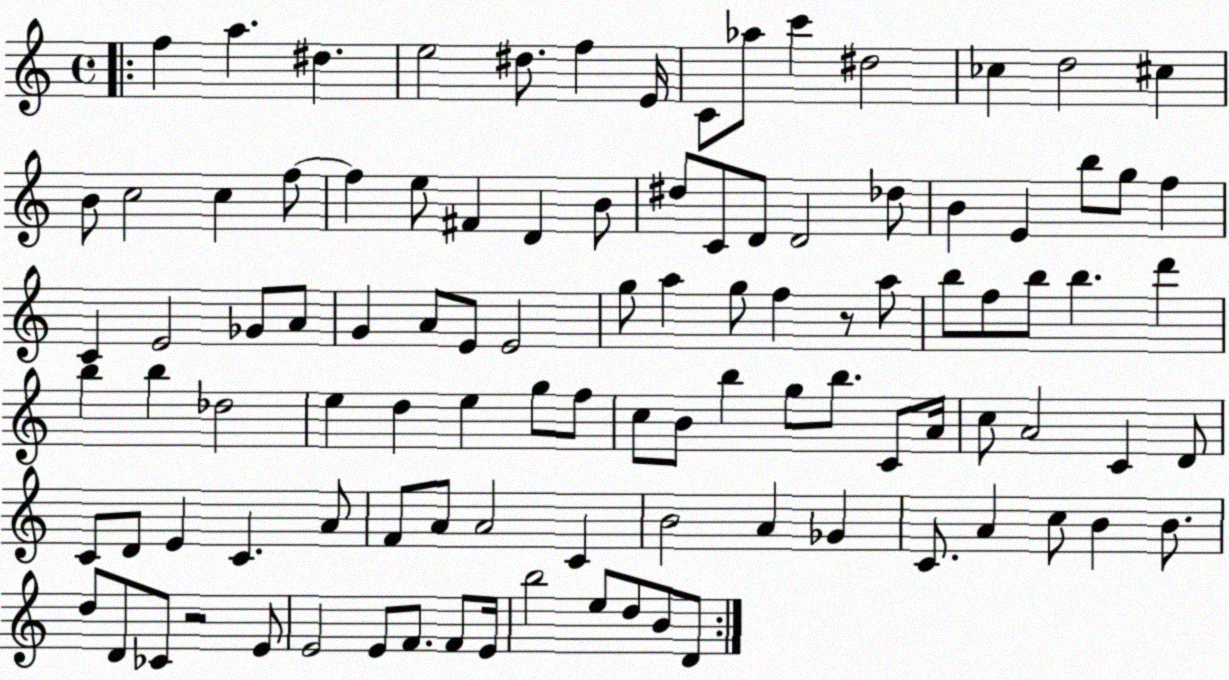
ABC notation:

X:1
T:
M:C
L:1/8
K:C
|: f2 a3 ^d3 | e4 ^d3/2 f2 E/2 | C _a c'2 ^d4 | _c2 d4 ^c2 |
B c4 c2 f- | f2 e ^F2 D2 B | ^d C =D =D4 _d | B2 E2 b g f2 |
C2 E4 _G A | G2 A E E4 | g a2 g f2 z a | b f b b3 d'2 |
b2 b2 _d4 | e2 d2 e2 g f | c B b2 g b3/2 C A/2 | c A4 C2 D |
C D E2 C3 A | F A A4 C2 | B4 A2 _G2 | C3/2 A2 c B2 B3/2 |
d D _C z4 E | E4 E F3/2 F E/2 | b4 e d B D :|